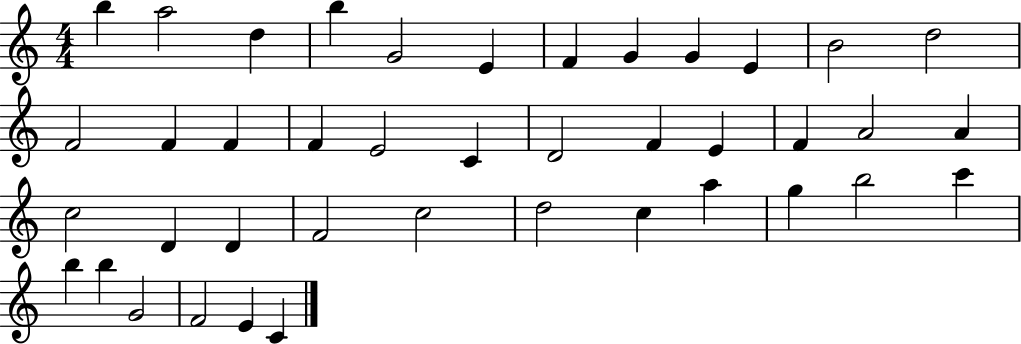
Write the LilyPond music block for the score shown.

{
  \clef treble
  \numericTimeSignature
  \time 4/4
  \key c \major
  b''4 a''2 d''4 | b''4 g'2 e'4 | f'4 g'4 g'4 e'4 | b'2 d''2 | \break f'2 f'4 f'4 | f'4 e'2 c'4 | d'2 f'4 e'4 | f'4 a'2 a'4 | \break c''2 d'4 d'4 | f'2 c''2 | d''2 c''4 a''4 | g''4 b''2 c'''4 | \break b''4 b''4 g'2 | f'2 e'4 c'4 | \bar "|."
}